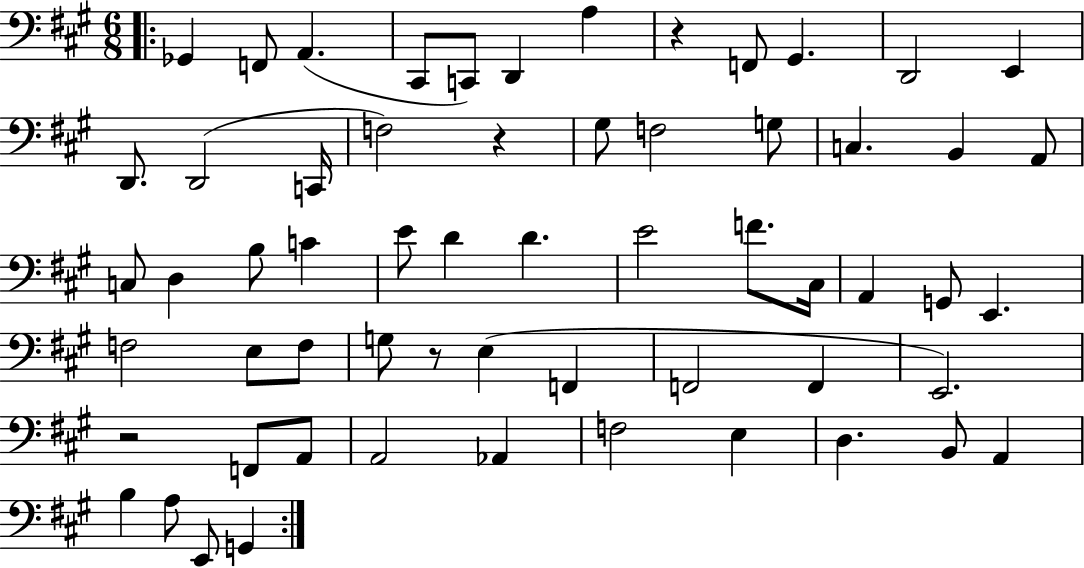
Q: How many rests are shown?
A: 4